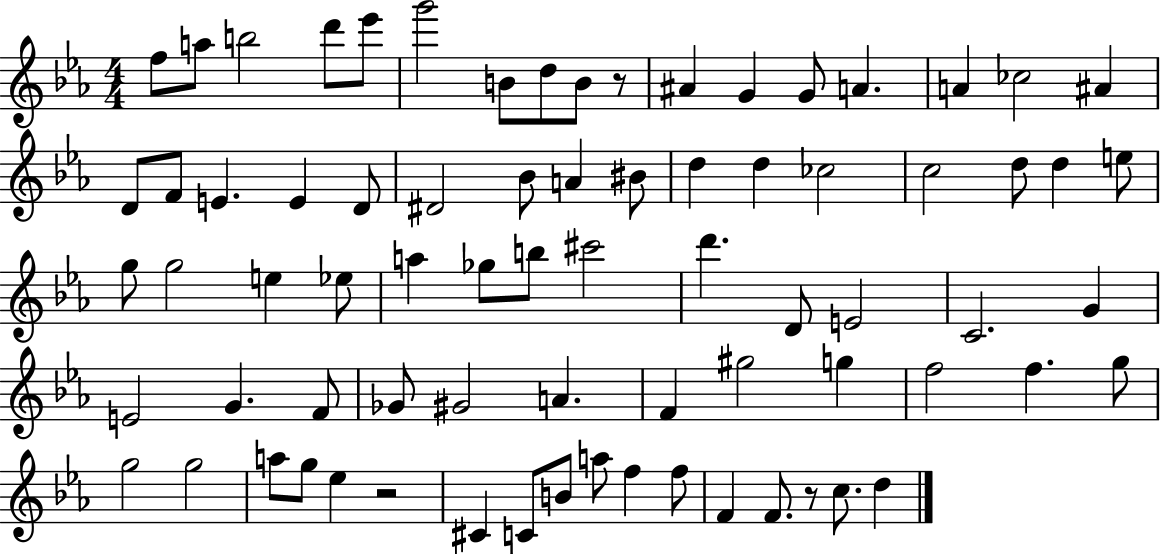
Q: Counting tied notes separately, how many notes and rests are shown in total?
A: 75